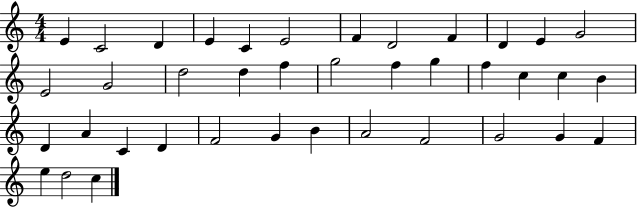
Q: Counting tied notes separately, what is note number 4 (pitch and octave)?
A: E4